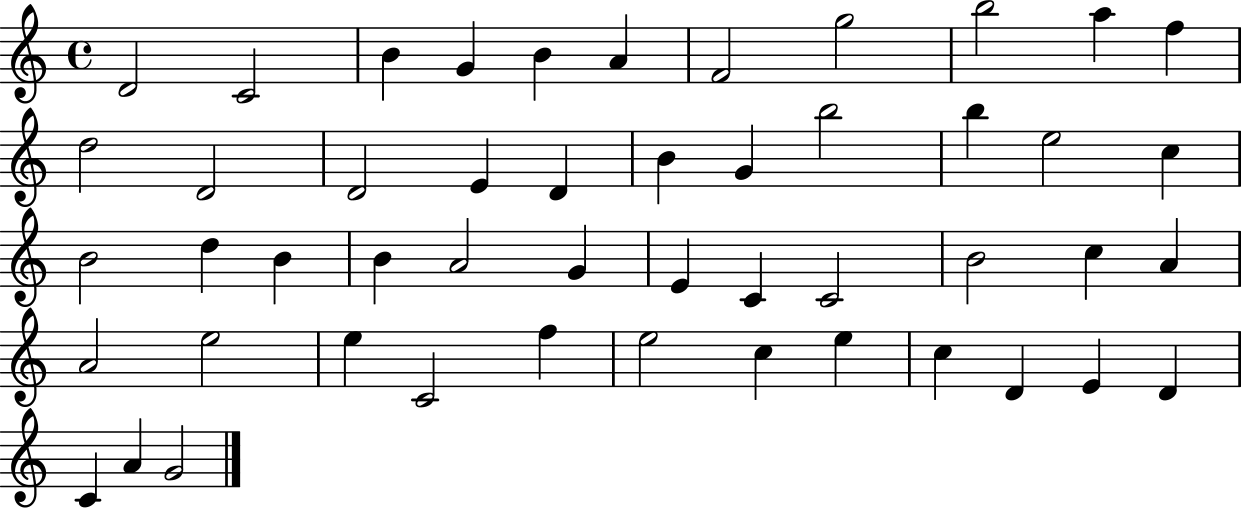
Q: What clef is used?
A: treble